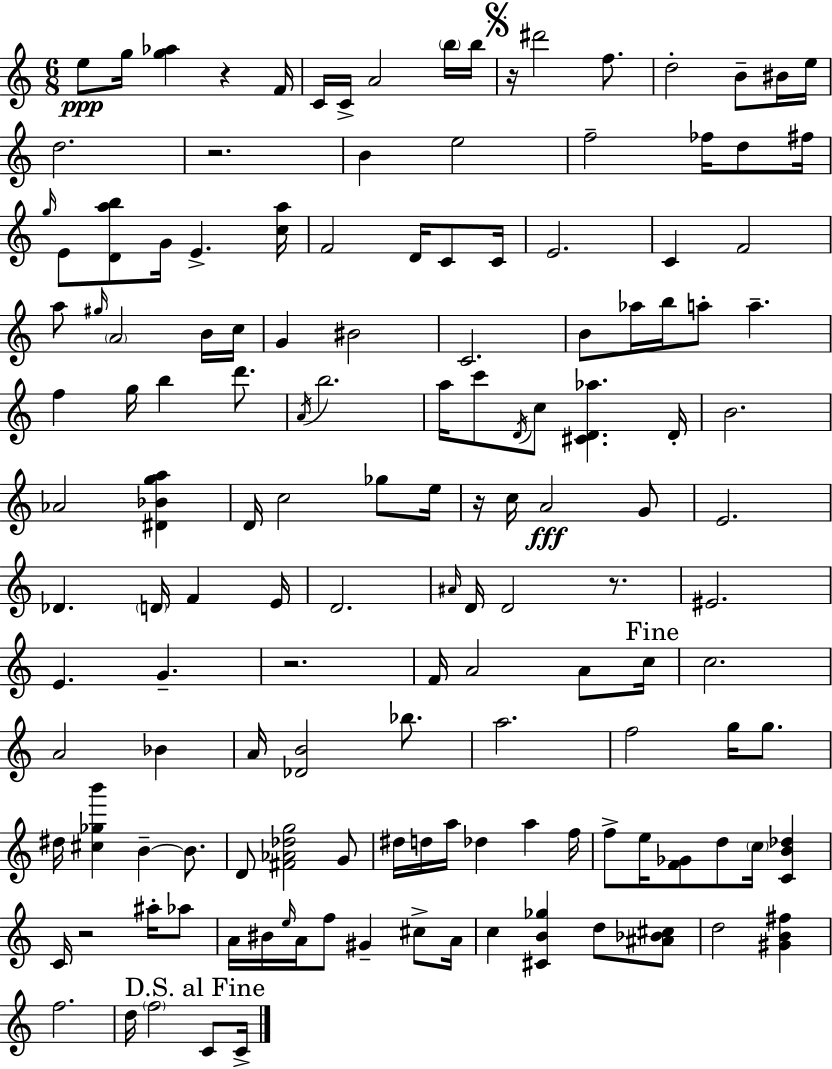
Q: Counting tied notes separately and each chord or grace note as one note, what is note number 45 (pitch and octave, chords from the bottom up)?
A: Ab5